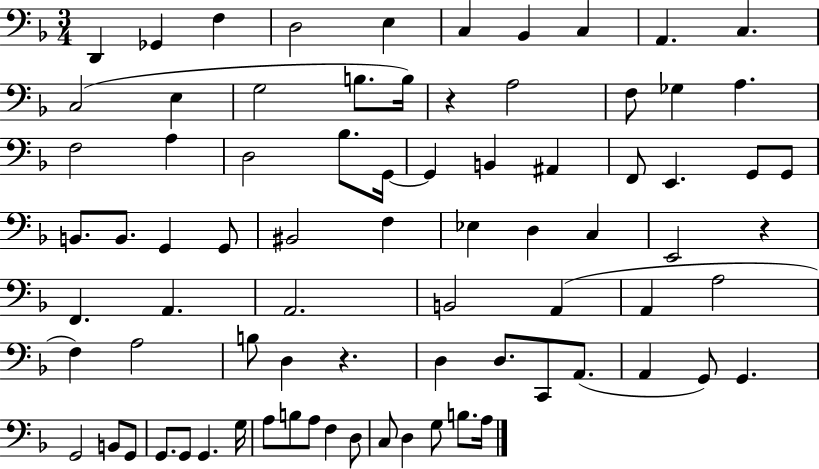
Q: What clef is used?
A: bass